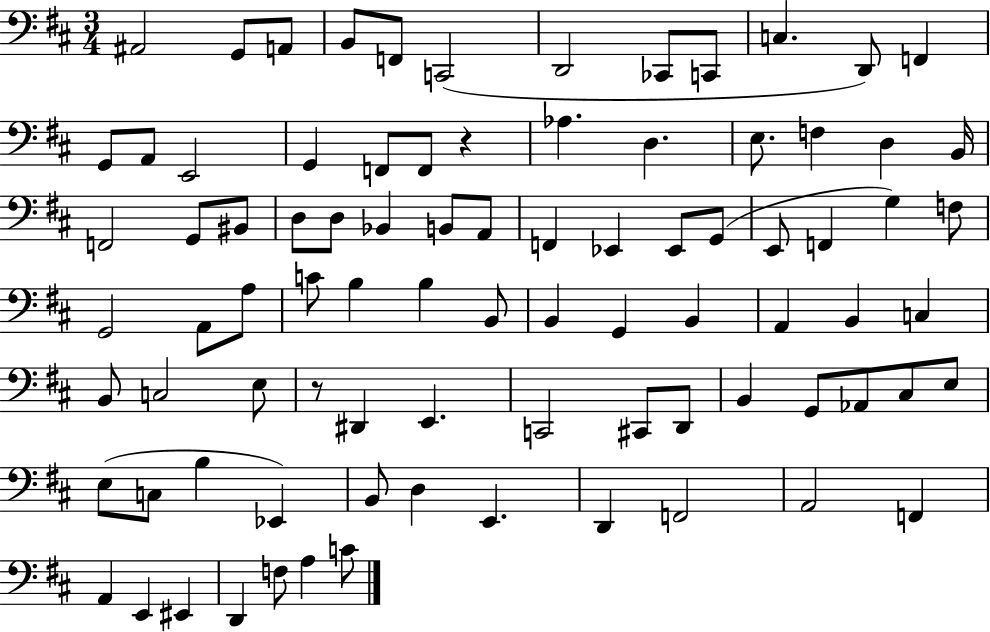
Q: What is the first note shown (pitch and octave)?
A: A#2